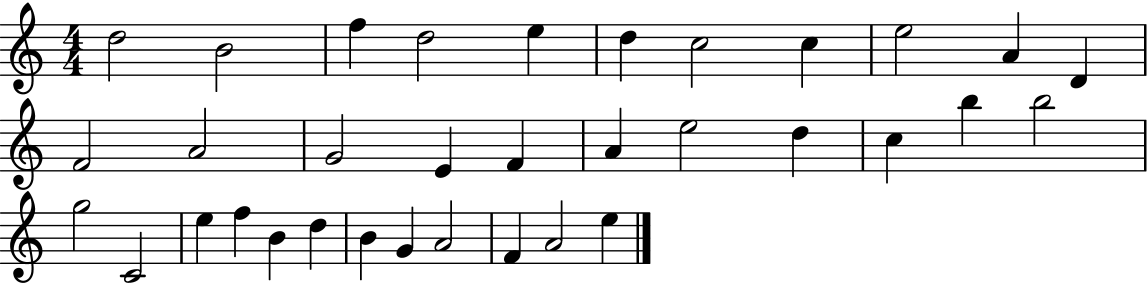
D5/h B4/h F5/q D5/h E5/q D5/q C5/h C5/q E5/h A4/q D4/q F4/h A4/h G4/h E4/q F4/q A4/q E5/h D5/q C5/q B5/q B5/h G5/h C4/h E5/q F5/q B4/q D5/q B4/q G4/q A4/h F4/q A4/h E5/q